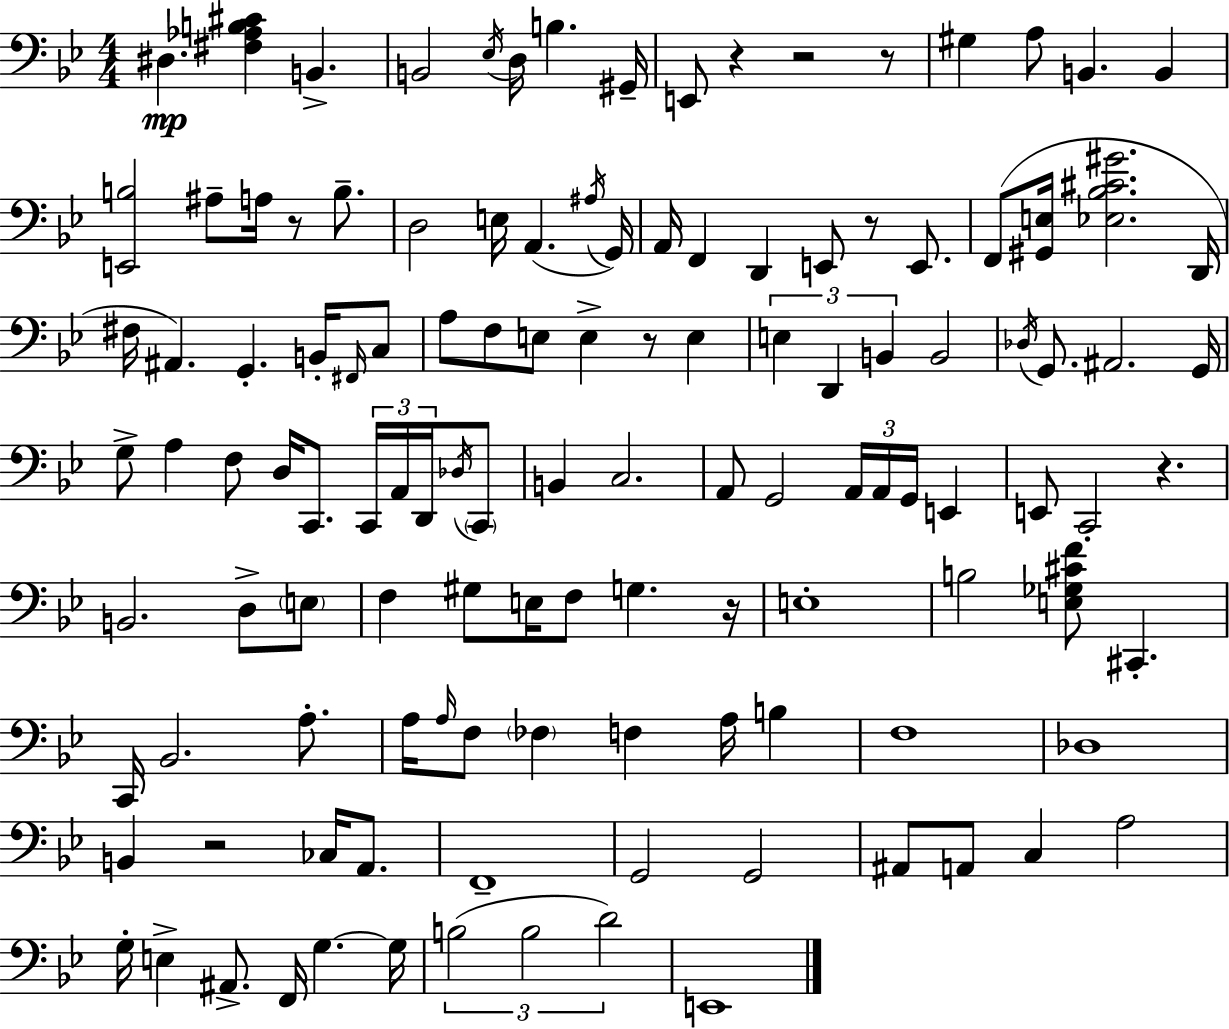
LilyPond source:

{
  \clef bass
  \numericTimeSignature
  \time 4/4
  \key g \minor
  dis4.\mp <fis aes b cis'>4 b,4.-> | b,2 \acciaccatura { ees16 } d16 b4. gis,16-- | e,8 r4 r2 r8 | gis4 a8 b,4. b,4 | \break <e, b>2 ais8-- a16 r8 b8.-- | d2 e16 a,4.( \acciaccatura { ais16 } g,16) | a,16 f,4 d,4 e,8 r8 e,8. | f,8( <gis, e>16 <ees bes cis' gis'>2. d,16 | \break fis16 ais,4.) g,4.-. b,16-. \grace { fis,16 } c8 | a8 f8 e8 e4-> r8 e4 | \tuplet 3/2 { e4 d,4 b,4 } b,2 | \acciaccatura { des16 } g,8. ais,2. g,16 | \break g8-> a4 f8 d16 c,8. \tuplet 3/2 { c,16 a,16 d,16 } \acciaccatura { des16 } \parenthesize c,8 | b,4 c2. | a,8 g,2 \tuplet 3/2 { a,16 a,16 g,16 } e,4 | e,8 c,2-. r4. | \break b,2. d8-> \parenthesize e8 | f4 gis8 e16 f8 g4. r16 | e1-. | b2 <e ges cis' f'>8 cis,4.-. | \break c,16 bes,2. a8.-. | a16 \grace { a16 } f8 \parenthesize fes4 f4 a16 b4 | f1 | des1 | \break b,4 r2 ces16 a,8. | f,1-- | g,2 g,2 | ais,8 a,8 c4 a2 | \break g16-. e4-> ais,8.-> f,16 g4.~ g16 | \tuplet 3/2 { b2( b2 d'2) } | e,1 | \bar "|."
}